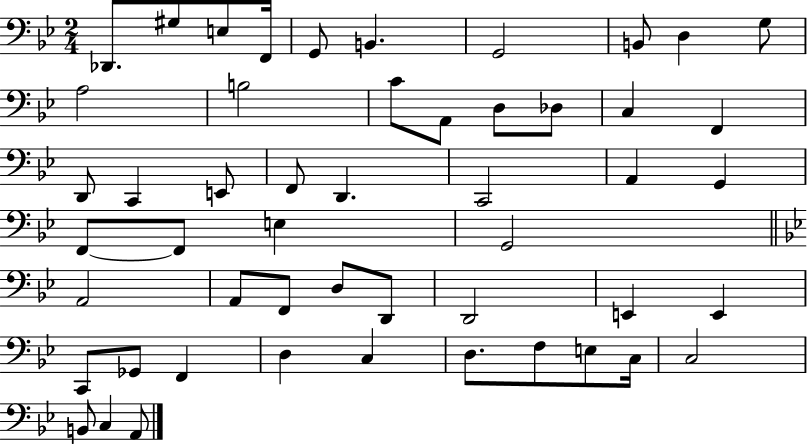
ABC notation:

X:1
T:
M:2/4
L:1/8
K:Bb clef=bass
_D,,3/2 ^G, =E, F,,/2 | G,, =B,,3 | G,,4 | =B,, D,2 G, |
A,4 | =B,4 | C A,, D, _D, | C,2 F,,2 |
D,, C,,2 =E,, | F,, D,,3 | C,,4 | A,,2 G,,2 |
F,,- F,, =E,2 | G,,4 ||
K:Bb clef=bass
A,,4 | A,, F,, D, D,, | D,,4 | =E,,2 =E,,2 |
C,, _G,, F,,2 | D,2 C,2 | D,3/2 F, =E, C,/2 | C,4 |
=B,, C,2 A,, |]